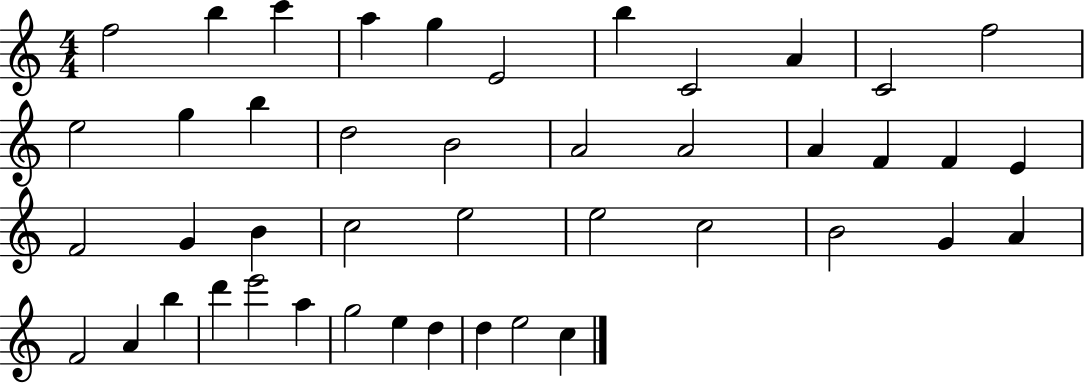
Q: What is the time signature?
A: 4/4